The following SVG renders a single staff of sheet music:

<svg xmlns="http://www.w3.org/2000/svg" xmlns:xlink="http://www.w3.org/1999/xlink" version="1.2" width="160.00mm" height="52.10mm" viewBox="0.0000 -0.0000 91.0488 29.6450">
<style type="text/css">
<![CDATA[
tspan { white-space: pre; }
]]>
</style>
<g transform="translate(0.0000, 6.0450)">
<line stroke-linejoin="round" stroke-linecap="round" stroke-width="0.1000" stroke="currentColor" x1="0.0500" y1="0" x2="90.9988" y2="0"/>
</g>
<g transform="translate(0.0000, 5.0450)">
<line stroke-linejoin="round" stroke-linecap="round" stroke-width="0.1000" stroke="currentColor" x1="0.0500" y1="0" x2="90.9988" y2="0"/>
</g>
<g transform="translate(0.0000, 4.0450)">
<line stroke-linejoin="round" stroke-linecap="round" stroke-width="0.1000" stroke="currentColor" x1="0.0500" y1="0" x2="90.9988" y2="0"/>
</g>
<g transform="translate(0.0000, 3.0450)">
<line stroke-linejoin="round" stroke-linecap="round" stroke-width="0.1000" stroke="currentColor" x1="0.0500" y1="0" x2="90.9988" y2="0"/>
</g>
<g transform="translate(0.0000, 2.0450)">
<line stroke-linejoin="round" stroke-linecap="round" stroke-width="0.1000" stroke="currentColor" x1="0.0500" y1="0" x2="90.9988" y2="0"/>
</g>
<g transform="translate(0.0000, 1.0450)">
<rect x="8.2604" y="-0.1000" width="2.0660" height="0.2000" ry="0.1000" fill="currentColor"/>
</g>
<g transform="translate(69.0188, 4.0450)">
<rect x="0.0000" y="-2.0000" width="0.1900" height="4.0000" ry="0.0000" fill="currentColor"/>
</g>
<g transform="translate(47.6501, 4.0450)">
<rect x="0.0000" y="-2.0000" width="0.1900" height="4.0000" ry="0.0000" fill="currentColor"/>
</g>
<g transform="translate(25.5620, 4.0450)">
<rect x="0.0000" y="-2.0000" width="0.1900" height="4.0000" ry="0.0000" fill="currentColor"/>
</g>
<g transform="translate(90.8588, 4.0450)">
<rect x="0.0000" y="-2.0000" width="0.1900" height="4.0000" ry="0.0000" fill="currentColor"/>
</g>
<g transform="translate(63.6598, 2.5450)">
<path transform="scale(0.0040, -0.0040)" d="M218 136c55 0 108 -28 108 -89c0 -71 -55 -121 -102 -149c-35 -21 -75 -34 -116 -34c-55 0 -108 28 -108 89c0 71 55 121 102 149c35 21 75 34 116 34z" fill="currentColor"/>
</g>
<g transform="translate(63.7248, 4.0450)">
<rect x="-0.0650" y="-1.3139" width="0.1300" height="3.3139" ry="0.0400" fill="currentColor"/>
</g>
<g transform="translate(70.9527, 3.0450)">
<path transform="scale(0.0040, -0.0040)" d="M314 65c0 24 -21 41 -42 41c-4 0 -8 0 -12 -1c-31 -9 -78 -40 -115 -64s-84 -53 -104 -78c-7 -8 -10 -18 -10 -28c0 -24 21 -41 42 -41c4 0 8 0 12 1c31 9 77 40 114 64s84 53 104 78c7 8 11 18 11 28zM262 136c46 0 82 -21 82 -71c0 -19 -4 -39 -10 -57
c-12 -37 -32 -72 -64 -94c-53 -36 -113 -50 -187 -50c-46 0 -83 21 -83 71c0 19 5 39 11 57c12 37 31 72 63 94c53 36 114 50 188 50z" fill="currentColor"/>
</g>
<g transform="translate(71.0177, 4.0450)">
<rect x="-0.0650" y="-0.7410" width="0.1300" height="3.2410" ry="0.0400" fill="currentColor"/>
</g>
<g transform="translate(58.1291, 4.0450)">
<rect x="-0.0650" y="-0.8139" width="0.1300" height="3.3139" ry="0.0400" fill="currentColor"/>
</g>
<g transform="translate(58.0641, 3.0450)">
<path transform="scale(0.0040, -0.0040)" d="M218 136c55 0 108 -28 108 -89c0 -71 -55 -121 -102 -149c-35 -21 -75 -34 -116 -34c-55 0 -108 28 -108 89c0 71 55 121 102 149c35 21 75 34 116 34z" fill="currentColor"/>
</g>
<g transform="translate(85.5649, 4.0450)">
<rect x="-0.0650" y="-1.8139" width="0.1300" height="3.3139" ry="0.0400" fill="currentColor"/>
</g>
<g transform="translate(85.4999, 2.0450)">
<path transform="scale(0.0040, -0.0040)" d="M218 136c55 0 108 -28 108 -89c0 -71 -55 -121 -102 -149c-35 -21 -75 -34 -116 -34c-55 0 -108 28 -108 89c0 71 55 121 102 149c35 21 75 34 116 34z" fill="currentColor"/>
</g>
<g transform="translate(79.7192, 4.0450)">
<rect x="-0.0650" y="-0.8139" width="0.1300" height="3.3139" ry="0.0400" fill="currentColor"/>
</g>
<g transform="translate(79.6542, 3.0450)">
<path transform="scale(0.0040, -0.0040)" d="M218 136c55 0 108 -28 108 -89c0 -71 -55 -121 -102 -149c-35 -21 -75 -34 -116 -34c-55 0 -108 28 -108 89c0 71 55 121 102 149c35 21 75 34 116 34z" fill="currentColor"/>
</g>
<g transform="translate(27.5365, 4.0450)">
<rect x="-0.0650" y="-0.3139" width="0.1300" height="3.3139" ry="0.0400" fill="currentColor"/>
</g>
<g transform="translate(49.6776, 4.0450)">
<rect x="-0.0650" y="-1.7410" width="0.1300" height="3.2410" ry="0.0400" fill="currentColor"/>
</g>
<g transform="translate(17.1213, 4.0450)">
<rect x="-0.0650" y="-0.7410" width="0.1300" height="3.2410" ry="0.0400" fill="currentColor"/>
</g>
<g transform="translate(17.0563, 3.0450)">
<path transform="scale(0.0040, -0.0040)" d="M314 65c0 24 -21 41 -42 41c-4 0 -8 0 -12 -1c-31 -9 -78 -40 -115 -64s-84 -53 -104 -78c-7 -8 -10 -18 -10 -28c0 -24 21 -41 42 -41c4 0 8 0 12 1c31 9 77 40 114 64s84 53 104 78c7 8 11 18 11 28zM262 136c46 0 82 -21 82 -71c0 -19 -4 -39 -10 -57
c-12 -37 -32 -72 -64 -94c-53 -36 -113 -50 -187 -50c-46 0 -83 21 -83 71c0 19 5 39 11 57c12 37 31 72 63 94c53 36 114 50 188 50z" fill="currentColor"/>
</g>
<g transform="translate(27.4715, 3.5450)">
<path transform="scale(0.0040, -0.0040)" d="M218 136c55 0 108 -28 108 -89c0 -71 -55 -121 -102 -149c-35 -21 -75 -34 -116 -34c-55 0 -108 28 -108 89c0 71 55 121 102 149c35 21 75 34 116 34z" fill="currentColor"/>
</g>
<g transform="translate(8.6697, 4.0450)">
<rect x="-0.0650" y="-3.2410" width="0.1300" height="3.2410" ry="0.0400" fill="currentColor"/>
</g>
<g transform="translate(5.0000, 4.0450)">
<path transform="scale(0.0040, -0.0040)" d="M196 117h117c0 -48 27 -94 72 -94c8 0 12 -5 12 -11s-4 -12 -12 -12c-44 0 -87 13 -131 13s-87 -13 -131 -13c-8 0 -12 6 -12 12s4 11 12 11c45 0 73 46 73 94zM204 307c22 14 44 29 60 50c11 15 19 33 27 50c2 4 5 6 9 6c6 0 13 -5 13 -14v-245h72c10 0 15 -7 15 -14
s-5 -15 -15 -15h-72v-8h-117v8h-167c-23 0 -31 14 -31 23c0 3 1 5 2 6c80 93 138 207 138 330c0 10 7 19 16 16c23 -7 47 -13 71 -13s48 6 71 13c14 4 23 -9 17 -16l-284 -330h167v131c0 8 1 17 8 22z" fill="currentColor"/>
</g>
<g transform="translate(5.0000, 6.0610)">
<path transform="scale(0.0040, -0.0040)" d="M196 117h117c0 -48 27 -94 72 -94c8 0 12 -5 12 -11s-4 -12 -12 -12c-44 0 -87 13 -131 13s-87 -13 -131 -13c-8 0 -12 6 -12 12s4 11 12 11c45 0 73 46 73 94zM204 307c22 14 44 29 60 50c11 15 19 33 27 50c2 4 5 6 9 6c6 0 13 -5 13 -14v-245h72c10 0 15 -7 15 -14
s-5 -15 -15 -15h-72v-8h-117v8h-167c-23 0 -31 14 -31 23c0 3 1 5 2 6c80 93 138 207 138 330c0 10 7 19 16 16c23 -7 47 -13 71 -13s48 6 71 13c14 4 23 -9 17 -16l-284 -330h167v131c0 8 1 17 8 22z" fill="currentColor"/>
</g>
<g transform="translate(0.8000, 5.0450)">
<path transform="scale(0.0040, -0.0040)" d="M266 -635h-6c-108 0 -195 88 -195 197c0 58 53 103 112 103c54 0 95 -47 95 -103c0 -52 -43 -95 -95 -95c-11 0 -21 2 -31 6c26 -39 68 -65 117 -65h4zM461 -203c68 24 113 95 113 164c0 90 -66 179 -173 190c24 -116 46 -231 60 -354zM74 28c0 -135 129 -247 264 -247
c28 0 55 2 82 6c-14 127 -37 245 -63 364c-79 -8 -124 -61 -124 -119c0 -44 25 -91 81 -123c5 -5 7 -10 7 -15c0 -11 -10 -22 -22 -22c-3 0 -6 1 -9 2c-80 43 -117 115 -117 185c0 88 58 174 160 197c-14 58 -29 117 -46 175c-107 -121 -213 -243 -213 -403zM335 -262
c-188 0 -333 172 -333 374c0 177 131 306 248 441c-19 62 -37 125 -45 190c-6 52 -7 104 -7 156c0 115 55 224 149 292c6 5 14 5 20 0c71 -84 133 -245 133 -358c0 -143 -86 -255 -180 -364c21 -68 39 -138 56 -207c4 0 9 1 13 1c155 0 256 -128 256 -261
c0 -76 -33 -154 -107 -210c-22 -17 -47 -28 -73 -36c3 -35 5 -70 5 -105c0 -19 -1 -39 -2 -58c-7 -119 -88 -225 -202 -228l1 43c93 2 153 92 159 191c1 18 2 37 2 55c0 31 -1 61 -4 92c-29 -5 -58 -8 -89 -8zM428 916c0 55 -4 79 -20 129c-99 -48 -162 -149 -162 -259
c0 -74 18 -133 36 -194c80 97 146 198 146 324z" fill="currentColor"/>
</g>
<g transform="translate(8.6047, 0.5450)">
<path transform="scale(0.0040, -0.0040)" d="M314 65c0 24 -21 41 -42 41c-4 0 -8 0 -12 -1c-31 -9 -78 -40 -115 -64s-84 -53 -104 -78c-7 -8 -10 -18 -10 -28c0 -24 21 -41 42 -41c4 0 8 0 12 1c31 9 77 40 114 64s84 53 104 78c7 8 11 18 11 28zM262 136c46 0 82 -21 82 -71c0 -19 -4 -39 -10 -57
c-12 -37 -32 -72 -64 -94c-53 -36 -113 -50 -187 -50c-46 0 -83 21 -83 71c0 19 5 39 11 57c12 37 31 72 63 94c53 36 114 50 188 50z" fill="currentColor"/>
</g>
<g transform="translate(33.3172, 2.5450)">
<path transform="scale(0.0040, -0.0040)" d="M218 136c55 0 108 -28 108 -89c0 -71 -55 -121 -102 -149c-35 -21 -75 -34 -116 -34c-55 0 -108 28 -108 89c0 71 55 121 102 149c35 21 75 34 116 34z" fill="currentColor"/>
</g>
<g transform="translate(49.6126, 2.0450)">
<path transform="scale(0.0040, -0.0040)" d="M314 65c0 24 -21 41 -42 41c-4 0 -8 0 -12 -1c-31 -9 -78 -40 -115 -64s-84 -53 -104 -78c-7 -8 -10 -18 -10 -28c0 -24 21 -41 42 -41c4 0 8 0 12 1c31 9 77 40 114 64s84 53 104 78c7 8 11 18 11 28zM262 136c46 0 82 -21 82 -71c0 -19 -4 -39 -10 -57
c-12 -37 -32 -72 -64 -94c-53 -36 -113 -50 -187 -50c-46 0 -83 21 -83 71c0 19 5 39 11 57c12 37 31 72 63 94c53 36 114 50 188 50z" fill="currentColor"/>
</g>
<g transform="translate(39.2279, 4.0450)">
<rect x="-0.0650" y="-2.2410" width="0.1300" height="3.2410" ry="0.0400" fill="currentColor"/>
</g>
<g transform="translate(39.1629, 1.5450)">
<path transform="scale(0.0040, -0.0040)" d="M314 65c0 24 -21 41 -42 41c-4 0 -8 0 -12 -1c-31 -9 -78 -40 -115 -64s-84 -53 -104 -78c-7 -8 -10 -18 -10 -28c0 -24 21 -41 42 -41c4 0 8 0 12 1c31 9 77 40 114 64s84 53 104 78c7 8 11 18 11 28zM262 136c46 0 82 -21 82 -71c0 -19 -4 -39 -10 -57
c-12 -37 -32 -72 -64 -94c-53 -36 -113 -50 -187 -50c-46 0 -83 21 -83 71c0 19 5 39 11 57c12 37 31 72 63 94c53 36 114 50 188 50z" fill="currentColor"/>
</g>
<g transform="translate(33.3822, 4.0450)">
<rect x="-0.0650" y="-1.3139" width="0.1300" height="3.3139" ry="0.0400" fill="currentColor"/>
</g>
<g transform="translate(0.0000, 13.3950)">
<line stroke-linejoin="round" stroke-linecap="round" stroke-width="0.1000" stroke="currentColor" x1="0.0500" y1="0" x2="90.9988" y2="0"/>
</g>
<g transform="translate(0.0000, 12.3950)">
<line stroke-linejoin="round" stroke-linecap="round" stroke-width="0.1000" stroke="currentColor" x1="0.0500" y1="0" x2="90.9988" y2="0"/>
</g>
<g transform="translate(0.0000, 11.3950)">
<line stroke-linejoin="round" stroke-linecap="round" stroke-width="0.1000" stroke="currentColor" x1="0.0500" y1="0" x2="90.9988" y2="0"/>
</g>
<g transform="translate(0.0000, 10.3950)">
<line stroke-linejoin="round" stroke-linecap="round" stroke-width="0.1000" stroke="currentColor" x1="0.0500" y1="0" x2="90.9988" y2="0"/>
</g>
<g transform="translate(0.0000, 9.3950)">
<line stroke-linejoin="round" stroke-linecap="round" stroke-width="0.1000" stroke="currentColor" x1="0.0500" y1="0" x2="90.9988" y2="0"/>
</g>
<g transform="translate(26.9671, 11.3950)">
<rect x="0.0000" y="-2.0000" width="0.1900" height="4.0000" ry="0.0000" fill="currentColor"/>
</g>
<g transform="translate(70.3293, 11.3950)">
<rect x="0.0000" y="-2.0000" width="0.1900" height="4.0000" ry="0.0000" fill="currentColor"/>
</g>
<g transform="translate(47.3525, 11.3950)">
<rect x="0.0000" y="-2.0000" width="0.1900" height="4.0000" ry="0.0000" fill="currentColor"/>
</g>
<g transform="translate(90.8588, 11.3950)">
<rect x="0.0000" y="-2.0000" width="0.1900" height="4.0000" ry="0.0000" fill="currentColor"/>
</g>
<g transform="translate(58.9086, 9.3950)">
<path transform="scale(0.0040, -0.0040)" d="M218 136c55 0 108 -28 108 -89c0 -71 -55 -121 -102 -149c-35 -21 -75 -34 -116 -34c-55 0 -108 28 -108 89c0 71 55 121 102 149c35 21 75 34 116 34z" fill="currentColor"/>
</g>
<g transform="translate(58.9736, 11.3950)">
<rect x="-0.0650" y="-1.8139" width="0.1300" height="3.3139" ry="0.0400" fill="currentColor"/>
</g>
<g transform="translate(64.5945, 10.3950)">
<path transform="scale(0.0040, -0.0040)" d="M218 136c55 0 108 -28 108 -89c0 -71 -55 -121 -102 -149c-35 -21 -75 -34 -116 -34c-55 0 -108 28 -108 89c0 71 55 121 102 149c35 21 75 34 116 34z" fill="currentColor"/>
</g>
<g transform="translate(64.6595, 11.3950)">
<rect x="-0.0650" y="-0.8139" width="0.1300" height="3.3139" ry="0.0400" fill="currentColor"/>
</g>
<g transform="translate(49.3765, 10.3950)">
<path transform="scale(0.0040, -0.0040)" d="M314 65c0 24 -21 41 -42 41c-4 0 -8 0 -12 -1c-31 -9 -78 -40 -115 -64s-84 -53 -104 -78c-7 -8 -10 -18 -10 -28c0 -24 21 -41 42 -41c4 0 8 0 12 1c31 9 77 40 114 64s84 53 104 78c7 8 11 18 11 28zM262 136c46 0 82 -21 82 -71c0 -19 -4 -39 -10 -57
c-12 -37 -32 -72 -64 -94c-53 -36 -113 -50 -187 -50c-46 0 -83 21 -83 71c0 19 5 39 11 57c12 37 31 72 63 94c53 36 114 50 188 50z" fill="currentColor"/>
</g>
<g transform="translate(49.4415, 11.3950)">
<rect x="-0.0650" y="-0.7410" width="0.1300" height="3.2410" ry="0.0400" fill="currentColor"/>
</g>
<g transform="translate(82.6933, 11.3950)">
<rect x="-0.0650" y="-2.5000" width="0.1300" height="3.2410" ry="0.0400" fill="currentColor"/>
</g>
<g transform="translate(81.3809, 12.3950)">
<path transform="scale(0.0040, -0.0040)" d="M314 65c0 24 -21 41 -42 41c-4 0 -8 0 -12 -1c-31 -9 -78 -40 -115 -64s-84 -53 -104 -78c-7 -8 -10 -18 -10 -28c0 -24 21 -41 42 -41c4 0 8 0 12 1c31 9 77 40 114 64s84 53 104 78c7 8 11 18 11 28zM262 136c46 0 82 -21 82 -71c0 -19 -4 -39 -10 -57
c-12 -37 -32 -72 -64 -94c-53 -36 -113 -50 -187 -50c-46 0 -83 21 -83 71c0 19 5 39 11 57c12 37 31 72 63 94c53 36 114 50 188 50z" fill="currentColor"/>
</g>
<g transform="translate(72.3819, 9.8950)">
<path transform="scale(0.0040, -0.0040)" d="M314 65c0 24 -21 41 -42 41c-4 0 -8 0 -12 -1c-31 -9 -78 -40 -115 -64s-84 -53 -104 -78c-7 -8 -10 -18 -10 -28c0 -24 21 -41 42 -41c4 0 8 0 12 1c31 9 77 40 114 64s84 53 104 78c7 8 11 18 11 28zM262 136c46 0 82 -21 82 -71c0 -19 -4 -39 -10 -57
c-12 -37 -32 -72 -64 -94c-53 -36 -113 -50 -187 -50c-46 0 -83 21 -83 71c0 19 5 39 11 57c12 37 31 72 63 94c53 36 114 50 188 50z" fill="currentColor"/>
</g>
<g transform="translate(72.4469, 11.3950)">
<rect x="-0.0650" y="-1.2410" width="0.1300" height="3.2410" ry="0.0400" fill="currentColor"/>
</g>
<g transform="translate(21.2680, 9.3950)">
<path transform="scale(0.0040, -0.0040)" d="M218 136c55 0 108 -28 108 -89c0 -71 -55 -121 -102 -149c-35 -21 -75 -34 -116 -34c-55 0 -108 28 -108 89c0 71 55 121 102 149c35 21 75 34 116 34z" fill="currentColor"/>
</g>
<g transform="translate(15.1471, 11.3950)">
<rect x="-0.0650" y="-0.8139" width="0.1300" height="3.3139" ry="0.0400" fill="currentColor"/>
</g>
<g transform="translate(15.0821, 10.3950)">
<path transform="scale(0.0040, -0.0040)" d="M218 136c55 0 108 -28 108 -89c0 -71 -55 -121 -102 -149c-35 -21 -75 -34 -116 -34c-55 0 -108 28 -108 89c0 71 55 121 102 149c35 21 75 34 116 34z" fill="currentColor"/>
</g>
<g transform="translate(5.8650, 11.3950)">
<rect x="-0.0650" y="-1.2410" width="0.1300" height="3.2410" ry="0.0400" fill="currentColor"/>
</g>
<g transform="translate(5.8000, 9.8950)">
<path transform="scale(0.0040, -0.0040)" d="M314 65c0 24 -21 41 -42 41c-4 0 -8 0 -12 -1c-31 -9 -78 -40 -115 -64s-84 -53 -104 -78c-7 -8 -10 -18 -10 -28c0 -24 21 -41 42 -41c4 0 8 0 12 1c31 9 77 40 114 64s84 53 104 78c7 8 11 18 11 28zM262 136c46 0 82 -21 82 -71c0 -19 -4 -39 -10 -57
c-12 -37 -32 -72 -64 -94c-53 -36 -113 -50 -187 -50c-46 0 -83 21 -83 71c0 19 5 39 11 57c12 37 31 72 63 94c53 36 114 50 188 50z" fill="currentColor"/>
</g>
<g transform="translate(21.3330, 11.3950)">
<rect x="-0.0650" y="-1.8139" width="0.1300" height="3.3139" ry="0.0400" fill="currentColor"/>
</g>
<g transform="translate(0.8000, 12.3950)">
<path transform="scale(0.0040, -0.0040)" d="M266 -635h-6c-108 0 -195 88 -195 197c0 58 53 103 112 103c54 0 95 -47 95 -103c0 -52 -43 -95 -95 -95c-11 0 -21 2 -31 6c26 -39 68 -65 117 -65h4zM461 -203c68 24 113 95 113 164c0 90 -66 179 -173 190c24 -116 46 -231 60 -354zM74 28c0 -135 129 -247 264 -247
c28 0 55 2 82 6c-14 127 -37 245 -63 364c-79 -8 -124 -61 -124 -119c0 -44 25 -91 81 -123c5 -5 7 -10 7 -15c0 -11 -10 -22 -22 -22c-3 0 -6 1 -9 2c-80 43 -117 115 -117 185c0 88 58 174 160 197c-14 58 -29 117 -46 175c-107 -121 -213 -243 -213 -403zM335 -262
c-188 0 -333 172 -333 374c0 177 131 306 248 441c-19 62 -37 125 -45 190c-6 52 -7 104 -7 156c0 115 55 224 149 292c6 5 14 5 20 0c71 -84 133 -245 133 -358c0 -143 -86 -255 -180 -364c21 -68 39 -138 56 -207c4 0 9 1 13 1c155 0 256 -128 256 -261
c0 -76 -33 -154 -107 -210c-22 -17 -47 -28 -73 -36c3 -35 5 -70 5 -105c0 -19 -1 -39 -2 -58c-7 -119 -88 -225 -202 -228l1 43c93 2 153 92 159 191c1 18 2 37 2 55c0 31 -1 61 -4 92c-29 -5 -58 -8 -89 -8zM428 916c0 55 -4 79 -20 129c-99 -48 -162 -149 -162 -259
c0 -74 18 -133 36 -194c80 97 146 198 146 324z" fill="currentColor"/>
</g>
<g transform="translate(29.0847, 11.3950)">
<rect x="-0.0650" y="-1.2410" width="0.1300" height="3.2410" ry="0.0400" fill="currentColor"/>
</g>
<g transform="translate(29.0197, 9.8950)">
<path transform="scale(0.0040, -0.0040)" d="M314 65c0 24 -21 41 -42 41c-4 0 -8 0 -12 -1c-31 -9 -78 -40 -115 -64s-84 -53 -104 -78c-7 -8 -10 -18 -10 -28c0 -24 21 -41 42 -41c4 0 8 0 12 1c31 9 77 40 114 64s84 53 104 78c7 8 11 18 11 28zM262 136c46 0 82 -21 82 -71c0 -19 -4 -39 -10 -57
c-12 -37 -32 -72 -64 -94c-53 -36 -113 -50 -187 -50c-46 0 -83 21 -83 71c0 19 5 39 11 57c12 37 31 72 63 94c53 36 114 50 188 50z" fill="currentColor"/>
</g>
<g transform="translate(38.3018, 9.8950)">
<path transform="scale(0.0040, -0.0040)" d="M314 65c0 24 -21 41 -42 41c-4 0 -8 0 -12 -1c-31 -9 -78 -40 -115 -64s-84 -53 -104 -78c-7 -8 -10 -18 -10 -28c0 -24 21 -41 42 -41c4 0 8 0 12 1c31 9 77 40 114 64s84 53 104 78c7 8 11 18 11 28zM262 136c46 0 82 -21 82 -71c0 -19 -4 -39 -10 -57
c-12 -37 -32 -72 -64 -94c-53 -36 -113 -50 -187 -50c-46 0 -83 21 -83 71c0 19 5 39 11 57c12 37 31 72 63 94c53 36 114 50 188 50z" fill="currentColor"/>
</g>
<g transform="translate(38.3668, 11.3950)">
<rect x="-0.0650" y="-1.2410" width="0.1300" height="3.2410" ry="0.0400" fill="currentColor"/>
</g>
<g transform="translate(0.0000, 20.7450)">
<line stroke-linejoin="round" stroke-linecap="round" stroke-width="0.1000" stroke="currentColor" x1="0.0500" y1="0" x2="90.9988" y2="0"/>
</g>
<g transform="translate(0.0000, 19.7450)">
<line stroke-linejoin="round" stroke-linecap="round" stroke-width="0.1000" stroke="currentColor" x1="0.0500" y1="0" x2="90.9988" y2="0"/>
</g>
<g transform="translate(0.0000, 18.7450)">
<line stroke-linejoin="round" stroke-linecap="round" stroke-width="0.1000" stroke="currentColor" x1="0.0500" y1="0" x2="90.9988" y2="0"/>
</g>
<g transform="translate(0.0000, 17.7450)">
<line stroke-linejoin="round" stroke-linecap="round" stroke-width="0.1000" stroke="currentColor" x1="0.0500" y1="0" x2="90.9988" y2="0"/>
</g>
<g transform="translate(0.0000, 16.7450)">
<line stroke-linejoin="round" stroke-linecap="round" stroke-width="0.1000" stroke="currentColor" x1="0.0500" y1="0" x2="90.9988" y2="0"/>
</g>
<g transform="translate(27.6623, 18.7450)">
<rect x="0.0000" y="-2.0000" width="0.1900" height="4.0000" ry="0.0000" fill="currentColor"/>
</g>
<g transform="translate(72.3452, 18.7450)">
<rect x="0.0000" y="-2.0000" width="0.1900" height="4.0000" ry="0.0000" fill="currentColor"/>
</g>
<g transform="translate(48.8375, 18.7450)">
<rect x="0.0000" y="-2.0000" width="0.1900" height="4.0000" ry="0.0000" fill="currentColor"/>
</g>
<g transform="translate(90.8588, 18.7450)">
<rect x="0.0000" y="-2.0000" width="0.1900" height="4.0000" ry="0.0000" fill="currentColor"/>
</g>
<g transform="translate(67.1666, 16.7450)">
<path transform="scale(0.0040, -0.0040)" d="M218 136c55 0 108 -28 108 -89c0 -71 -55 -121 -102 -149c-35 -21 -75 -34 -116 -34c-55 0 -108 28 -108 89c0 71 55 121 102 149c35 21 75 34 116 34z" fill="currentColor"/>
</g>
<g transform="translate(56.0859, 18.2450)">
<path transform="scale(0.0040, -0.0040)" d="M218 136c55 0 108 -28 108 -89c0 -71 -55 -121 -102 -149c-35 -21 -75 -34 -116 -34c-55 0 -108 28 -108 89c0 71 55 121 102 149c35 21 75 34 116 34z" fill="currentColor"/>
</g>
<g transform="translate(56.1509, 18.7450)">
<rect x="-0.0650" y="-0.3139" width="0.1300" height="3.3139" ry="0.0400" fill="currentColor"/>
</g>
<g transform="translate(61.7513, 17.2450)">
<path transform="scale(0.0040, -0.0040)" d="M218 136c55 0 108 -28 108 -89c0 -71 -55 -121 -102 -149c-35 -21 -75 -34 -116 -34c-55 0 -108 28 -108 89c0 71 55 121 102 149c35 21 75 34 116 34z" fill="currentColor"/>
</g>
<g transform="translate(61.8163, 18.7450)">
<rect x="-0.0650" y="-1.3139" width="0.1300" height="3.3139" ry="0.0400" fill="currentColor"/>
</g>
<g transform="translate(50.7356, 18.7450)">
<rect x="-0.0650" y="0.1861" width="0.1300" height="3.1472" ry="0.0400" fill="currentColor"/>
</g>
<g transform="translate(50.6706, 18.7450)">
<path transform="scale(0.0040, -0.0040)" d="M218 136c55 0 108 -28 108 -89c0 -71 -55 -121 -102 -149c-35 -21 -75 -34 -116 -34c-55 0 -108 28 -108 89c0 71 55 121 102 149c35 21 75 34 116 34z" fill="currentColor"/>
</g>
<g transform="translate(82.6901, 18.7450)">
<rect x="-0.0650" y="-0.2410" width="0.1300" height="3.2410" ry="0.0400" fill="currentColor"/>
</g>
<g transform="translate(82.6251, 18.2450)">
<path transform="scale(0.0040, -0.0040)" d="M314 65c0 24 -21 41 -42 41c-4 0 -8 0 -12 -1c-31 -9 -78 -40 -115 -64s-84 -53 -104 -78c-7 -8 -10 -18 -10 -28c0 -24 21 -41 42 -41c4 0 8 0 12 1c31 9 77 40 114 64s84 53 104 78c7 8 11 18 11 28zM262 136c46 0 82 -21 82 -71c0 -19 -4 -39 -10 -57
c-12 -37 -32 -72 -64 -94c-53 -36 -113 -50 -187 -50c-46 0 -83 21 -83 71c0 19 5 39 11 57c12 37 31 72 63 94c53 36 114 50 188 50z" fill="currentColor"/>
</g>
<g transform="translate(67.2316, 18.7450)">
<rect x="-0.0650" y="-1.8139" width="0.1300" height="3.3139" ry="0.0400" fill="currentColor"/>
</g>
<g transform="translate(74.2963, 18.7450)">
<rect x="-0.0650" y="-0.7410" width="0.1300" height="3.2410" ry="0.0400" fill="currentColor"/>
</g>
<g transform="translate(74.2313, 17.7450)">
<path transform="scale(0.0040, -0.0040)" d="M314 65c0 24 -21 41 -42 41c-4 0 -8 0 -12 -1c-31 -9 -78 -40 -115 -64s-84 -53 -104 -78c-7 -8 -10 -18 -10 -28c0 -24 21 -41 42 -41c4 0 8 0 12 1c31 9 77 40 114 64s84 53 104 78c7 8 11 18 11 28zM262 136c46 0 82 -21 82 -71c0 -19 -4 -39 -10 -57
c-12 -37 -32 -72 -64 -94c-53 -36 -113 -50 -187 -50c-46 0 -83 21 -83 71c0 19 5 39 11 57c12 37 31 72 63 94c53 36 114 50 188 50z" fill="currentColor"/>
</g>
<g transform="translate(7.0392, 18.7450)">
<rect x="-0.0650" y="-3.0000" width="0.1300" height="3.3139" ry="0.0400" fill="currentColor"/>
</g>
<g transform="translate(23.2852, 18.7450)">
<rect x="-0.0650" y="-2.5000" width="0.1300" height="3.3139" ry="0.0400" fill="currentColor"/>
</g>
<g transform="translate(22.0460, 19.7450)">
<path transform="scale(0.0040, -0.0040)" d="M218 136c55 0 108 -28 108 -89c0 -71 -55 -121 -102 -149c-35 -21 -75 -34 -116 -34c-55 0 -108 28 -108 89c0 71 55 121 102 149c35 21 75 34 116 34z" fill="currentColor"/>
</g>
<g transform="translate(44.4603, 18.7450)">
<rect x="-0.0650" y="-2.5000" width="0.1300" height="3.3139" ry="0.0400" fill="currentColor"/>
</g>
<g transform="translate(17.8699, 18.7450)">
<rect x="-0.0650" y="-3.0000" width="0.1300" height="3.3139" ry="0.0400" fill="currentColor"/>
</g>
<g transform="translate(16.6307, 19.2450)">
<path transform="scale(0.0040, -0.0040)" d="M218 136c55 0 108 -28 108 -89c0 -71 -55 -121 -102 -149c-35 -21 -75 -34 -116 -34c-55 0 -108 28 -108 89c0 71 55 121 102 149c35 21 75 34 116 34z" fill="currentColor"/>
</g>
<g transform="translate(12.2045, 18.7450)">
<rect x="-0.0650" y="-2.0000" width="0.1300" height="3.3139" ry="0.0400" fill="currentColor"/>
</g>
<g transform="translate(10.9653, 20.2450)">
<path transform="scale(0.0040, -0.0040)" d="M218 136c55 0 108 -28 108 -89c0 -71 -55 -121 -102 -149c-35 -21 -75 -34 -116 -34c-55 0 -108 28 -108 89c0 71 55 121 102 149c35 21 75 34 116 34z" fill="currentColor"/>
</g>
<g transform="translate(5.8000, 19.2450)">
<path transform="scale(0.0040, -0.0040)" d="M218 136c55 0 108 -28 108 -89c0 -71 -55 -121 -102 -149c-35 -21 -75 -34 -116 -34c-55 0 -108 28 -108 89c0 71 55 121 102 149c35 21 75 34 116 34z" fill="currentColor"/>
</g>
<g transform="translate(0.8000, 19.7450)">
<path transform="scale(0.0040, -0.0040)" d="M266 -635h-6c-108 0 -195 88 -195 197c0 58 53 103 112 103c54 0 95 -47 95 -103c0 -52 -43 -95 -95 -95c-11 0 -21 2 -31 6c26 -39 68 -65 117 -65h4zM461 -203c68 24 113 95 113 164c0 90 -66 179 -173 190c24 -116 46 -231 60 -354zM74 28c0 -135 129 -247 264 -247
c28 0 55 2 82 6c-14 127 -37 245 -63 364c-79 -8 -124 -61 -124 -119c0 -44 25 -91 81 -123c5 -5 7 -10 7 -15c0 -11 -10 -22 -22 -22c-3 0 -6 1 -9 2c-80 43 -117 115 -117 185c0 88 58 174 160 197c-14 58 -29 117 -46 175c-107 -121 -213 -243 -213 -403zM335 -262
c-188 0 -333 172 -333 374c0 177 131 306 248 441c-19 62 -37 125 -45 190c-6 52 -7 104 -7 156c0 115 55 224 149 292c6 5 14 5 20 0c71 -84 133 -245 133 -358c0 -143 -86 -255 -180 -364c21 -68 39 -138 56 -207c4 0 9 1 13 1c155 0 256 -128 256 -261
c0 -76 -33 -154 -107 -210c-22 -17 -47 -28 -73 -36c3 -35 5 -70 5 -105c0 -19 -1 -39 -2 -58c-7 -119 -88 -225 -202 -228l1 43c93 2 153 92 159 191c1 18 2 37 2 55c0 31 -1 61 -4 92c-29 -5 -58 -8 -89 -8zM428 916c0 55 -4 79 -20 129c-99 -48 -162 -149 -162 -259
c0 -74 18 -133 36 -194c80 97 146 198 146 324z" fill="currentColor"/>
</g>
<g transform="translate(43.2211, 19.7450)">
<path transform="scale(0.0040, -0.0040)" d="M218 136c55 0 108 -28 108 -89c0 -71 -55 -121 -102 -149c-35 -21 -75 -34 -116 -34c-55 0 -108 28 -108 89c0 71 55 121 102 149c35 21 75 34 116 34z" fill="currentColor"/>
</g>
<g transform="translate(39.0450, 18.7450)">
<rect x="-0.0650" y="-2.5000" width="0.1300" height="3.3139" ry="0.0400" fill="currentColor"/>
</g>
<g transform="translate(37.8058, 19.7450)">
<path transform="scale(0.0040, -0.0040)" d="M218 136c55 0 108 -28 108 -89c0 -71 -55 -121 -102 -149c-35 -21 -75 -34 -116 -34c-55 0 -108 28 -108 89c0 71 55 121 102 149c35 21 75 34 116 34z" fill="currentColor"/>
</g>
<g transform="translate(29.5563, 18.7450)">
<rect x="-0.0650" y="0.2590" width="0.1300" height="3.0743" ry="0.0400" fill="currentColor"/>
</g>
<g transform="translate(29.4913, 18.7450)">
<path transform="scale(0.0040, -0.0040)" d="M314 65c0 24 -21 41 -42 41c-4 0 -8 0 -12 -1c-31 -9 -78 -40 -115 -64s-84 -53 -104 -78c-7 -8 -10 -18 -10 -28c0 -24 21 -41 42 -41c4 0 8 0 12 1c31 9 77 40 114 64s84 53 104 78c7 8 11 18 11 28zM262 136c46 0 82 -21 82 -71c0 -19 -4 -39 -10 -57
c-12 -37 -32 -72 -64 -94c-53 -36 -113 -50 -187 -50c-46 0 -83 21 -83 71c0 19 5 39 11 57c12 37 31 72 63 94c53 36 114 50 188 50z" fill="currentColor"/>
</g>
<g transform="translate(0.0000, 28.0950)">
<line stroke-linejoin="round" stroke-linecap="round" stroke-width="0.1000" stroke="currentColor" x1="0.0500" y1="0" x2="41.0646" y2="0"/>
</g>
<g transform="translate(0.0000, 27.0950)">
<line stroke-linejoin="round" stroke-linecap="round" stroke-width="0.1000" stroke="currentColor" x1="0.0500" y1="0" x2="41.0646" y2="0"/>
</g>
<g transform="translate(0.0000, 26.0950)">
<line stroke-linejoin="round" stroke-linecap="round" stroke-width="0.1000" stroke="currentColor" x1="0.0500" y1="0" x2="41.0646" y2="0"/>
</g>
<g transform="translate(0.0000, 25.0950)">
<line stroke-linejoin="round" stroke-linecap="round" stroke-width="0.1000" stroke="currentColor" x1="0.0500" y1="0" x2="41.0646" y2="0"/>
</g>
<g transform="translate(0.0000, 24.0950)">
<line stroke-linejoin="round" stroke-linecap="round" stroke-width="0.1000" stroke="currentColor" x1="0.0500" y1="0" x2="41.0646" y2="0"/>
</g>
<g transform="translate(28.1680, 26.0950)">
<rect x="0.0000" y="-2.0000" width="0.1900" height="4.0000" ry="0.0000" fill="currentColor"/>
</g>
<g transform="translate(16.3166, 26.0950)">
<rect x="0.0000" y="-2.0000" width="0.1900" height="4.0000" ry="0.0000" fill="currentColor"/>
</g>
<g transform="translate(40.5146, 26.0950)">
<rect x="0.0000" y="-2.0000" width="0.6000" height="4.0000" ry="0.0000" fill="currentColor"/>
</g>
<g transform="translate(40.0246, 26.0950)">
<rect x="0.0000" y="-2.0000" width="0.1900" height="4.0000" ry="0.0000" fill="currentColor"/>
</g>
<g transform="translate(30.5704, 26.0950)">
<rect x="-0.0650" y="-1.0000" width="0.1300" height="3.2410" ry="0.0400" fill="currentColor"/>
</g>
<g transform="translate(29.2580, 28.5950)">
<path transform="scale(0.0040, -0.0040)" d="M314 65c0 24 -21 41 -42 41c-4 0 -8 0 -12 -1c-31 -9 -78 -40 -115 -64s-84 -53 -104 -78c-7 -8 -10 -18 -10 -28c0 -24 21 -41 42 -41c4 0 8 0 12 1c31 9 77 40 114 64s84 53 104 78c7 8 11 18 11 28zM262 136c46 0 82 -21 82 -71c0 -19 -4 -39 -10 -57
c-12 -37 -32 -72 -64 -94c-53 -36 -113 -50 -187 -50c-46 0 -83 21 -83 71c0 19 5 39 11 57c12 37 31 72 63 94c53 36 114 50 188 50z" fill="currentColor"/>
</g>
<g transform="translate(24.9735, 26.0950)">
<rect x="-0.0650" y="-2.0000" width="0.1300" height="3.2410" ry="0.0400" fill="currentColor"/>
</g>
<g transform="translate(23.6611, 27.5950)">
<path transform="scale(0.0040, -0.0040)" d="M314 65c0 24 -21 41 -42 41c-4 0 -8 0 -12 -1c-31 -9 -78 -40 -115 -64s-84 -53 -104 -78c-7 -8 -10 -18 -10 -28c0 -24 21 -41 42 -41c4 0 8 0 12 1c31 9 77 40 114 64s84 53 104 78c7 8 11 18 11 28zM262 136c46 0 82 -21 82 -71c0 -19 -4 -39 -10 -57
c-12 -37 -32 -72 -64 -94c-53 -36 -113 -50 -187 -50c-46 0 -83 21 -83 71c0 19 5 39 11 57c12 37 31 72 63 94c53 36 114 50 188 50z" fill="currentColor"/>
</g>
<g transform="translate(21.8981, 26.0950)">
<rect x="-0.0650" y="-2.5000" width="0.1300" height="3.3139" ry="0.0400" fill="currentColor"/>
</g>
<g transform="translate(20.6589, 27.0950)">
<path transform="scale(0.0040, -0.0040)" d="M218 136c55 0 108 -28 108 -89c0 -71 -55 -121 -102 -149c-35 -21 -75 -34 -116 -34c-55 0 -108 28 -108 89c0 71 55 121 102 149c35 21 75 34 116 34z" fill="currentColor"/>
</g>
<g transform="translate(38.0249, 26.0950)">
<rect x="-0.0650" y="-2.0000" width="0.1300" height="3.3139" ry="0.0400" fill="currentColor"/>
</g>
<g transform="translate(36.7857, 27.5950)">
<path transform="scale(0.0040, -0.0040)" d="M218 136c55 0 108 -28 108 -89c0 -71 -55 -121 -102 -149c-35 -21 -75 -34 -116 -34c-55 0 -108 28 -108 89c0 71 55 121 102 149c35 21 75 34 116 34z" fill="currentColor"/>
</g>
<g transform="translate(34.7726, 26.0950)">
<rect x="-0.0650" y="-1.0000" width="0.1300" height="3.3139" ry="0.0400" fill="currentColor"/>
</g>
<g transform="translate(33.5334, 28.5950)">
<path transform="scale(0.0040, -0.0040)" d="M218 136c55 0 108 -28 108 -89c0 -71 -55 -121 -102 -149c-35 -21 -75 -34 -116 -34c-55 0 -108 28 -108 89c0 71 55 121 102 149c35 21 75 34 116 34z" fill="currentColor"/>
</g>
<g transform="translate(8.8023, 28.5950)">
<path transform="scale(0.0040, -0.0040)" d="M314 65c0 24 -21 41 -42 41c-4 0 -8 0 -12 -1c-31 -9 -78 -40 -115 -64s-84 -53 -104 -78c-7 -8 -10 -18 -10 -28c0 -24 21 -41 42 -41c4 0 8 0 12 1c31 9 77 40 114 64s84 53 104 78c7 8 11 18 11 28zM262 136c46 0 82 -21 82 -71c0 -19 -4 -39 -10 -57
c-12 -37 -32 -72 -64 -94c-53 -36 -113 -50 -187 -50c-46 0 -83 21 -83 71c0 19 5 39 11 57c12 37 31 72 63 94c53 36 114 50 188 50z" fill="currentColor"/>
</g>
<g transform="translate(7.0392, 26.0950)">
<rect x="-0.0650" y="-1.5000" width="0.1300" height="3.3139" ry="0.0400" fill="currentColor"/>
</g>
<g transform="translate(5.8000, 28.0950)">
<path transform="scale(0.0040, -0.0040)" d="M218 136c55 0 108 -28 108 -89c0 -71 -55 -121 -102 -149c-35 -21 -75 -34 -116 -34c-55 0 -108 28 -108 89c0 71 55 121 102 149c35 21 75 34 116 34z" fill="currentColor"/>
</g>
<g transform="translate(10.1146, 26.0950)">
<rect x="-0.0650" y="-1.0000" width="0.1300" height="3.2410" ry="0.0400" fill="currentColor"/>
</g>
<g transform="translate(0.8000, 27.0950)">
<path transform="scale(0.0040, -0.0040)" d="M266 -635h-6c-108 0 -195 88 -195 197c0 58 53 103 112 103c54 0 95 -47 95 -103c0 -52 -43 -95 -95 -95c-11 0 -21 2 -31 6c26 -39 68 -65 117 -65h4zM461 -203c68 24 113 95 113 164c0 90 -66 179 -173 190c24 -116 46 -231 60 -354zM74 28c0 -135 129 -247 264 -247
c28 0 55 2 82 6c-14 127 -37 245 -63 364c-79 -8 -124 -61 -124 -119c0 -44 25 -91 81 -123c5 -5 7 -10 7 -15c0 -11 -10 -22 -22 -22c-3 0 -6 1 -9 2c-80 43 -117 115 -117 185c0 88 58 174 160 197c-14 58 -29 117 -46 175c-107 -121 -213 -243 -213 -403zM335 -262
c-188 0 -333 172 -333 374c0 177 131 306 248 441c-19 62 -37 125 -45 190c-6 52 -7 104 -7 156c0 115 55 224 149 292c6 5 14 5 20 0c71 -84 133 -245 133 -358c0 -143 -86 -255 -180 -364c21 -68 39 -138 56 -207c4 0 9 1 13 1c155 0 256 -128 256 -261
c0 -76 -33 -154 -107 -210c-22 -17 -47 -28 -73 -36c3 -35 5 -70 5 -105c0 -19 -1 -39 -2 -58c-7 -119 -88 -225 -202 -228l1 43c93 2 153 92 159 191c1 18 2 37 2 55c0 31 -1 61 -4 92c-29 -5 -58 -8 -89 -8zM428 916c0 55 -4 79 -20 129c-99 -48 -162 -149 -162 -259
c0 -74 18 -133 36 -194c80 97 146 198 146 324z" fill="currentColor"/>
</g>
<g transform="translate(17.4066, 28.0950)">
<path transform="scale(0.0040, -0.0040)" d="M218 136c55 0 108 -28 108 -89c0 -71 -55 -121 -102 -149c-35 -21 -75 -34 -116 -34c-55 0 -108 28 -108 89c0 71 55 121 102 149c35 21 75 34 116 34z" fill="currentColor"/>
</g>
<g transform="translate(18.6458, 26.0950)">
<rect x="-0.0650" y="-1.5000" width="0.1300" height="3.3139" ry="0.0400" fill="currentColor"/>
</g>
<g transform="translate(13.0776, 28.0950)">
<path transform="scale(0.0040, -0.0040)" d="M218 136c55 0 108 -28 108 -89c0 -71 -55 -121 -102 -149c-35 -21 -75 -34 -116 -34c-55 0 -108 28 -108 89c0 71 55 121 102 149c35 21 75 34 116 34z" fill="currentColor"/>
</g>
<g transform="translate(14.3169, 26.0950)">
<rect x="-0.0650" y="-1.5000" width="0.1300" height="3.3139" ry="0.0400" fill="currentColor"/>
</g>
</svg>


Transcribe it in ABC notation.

X:1
T:
M:4/4
L:1/8
K:C
b4 d4 | c2 e2 g4 | f4 d2 e2 | d4 d2 f2 |
e4 d2 f2 | e4 e4 | d4 f2 d2 | e4 G4 |
A2 F2 A2 G2 | B4 G2 G2 | B2 c2 e2 f2 | d4 c4 |
E2 D4 E2 | E2 G2 F4 | D4 D2 F2 |]